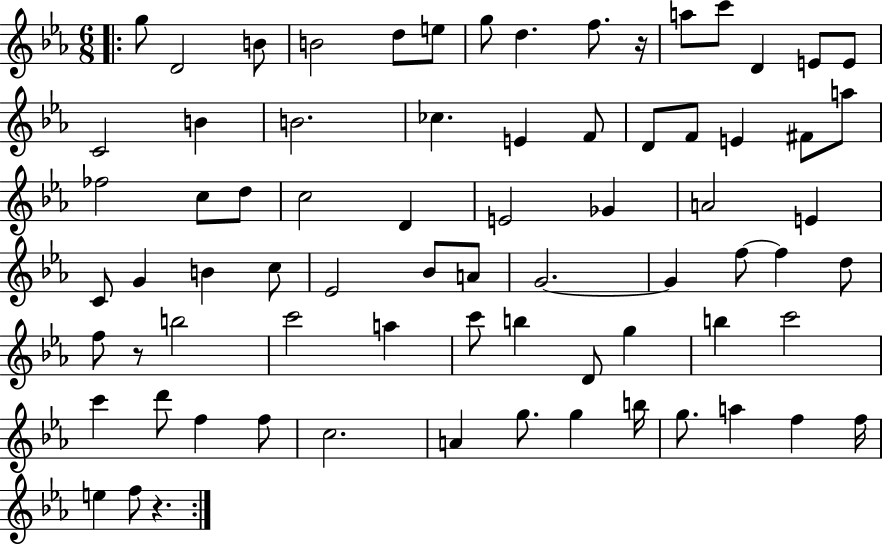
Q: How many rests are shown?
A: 3